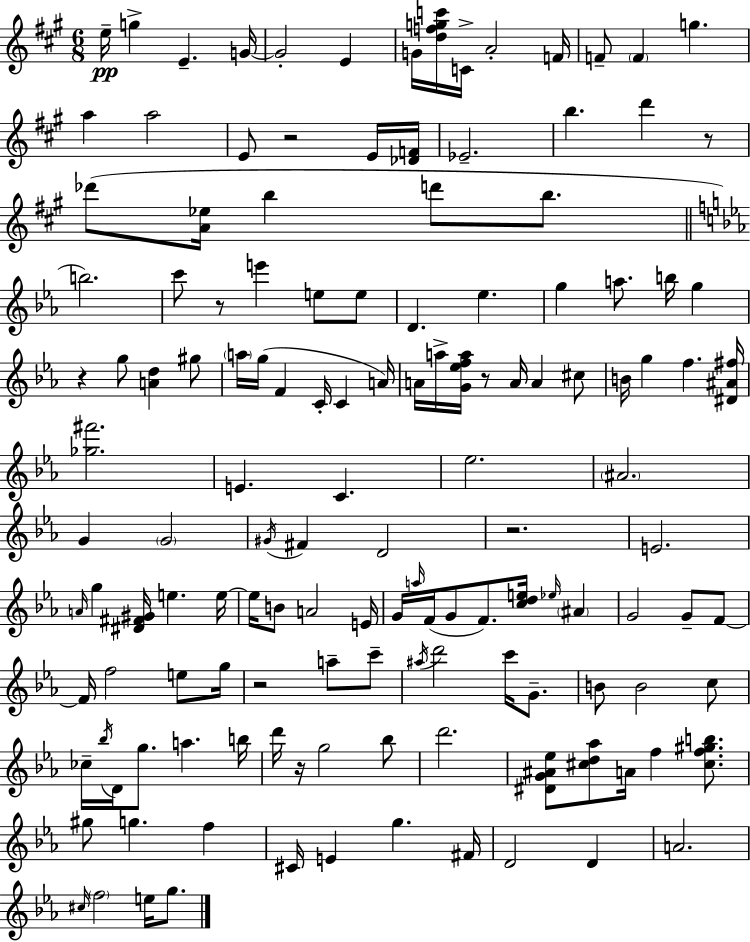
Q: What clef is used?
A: treble